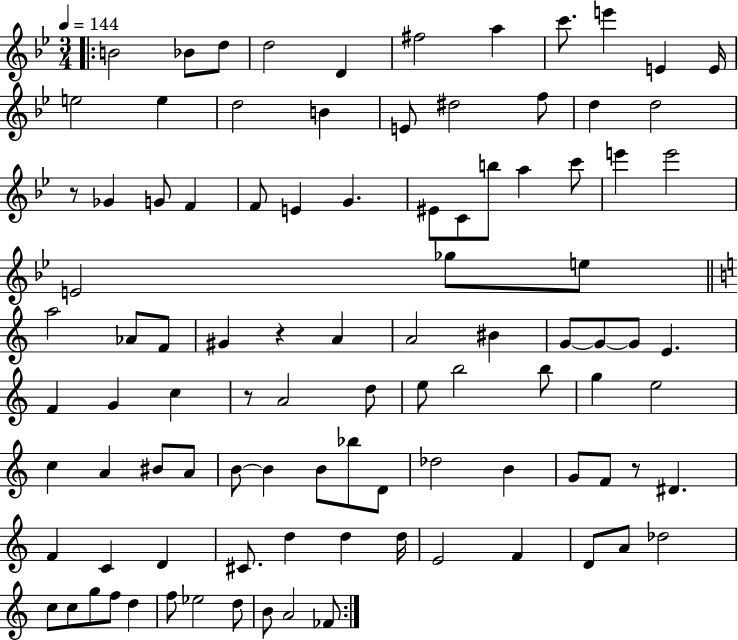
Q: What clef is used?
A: treble